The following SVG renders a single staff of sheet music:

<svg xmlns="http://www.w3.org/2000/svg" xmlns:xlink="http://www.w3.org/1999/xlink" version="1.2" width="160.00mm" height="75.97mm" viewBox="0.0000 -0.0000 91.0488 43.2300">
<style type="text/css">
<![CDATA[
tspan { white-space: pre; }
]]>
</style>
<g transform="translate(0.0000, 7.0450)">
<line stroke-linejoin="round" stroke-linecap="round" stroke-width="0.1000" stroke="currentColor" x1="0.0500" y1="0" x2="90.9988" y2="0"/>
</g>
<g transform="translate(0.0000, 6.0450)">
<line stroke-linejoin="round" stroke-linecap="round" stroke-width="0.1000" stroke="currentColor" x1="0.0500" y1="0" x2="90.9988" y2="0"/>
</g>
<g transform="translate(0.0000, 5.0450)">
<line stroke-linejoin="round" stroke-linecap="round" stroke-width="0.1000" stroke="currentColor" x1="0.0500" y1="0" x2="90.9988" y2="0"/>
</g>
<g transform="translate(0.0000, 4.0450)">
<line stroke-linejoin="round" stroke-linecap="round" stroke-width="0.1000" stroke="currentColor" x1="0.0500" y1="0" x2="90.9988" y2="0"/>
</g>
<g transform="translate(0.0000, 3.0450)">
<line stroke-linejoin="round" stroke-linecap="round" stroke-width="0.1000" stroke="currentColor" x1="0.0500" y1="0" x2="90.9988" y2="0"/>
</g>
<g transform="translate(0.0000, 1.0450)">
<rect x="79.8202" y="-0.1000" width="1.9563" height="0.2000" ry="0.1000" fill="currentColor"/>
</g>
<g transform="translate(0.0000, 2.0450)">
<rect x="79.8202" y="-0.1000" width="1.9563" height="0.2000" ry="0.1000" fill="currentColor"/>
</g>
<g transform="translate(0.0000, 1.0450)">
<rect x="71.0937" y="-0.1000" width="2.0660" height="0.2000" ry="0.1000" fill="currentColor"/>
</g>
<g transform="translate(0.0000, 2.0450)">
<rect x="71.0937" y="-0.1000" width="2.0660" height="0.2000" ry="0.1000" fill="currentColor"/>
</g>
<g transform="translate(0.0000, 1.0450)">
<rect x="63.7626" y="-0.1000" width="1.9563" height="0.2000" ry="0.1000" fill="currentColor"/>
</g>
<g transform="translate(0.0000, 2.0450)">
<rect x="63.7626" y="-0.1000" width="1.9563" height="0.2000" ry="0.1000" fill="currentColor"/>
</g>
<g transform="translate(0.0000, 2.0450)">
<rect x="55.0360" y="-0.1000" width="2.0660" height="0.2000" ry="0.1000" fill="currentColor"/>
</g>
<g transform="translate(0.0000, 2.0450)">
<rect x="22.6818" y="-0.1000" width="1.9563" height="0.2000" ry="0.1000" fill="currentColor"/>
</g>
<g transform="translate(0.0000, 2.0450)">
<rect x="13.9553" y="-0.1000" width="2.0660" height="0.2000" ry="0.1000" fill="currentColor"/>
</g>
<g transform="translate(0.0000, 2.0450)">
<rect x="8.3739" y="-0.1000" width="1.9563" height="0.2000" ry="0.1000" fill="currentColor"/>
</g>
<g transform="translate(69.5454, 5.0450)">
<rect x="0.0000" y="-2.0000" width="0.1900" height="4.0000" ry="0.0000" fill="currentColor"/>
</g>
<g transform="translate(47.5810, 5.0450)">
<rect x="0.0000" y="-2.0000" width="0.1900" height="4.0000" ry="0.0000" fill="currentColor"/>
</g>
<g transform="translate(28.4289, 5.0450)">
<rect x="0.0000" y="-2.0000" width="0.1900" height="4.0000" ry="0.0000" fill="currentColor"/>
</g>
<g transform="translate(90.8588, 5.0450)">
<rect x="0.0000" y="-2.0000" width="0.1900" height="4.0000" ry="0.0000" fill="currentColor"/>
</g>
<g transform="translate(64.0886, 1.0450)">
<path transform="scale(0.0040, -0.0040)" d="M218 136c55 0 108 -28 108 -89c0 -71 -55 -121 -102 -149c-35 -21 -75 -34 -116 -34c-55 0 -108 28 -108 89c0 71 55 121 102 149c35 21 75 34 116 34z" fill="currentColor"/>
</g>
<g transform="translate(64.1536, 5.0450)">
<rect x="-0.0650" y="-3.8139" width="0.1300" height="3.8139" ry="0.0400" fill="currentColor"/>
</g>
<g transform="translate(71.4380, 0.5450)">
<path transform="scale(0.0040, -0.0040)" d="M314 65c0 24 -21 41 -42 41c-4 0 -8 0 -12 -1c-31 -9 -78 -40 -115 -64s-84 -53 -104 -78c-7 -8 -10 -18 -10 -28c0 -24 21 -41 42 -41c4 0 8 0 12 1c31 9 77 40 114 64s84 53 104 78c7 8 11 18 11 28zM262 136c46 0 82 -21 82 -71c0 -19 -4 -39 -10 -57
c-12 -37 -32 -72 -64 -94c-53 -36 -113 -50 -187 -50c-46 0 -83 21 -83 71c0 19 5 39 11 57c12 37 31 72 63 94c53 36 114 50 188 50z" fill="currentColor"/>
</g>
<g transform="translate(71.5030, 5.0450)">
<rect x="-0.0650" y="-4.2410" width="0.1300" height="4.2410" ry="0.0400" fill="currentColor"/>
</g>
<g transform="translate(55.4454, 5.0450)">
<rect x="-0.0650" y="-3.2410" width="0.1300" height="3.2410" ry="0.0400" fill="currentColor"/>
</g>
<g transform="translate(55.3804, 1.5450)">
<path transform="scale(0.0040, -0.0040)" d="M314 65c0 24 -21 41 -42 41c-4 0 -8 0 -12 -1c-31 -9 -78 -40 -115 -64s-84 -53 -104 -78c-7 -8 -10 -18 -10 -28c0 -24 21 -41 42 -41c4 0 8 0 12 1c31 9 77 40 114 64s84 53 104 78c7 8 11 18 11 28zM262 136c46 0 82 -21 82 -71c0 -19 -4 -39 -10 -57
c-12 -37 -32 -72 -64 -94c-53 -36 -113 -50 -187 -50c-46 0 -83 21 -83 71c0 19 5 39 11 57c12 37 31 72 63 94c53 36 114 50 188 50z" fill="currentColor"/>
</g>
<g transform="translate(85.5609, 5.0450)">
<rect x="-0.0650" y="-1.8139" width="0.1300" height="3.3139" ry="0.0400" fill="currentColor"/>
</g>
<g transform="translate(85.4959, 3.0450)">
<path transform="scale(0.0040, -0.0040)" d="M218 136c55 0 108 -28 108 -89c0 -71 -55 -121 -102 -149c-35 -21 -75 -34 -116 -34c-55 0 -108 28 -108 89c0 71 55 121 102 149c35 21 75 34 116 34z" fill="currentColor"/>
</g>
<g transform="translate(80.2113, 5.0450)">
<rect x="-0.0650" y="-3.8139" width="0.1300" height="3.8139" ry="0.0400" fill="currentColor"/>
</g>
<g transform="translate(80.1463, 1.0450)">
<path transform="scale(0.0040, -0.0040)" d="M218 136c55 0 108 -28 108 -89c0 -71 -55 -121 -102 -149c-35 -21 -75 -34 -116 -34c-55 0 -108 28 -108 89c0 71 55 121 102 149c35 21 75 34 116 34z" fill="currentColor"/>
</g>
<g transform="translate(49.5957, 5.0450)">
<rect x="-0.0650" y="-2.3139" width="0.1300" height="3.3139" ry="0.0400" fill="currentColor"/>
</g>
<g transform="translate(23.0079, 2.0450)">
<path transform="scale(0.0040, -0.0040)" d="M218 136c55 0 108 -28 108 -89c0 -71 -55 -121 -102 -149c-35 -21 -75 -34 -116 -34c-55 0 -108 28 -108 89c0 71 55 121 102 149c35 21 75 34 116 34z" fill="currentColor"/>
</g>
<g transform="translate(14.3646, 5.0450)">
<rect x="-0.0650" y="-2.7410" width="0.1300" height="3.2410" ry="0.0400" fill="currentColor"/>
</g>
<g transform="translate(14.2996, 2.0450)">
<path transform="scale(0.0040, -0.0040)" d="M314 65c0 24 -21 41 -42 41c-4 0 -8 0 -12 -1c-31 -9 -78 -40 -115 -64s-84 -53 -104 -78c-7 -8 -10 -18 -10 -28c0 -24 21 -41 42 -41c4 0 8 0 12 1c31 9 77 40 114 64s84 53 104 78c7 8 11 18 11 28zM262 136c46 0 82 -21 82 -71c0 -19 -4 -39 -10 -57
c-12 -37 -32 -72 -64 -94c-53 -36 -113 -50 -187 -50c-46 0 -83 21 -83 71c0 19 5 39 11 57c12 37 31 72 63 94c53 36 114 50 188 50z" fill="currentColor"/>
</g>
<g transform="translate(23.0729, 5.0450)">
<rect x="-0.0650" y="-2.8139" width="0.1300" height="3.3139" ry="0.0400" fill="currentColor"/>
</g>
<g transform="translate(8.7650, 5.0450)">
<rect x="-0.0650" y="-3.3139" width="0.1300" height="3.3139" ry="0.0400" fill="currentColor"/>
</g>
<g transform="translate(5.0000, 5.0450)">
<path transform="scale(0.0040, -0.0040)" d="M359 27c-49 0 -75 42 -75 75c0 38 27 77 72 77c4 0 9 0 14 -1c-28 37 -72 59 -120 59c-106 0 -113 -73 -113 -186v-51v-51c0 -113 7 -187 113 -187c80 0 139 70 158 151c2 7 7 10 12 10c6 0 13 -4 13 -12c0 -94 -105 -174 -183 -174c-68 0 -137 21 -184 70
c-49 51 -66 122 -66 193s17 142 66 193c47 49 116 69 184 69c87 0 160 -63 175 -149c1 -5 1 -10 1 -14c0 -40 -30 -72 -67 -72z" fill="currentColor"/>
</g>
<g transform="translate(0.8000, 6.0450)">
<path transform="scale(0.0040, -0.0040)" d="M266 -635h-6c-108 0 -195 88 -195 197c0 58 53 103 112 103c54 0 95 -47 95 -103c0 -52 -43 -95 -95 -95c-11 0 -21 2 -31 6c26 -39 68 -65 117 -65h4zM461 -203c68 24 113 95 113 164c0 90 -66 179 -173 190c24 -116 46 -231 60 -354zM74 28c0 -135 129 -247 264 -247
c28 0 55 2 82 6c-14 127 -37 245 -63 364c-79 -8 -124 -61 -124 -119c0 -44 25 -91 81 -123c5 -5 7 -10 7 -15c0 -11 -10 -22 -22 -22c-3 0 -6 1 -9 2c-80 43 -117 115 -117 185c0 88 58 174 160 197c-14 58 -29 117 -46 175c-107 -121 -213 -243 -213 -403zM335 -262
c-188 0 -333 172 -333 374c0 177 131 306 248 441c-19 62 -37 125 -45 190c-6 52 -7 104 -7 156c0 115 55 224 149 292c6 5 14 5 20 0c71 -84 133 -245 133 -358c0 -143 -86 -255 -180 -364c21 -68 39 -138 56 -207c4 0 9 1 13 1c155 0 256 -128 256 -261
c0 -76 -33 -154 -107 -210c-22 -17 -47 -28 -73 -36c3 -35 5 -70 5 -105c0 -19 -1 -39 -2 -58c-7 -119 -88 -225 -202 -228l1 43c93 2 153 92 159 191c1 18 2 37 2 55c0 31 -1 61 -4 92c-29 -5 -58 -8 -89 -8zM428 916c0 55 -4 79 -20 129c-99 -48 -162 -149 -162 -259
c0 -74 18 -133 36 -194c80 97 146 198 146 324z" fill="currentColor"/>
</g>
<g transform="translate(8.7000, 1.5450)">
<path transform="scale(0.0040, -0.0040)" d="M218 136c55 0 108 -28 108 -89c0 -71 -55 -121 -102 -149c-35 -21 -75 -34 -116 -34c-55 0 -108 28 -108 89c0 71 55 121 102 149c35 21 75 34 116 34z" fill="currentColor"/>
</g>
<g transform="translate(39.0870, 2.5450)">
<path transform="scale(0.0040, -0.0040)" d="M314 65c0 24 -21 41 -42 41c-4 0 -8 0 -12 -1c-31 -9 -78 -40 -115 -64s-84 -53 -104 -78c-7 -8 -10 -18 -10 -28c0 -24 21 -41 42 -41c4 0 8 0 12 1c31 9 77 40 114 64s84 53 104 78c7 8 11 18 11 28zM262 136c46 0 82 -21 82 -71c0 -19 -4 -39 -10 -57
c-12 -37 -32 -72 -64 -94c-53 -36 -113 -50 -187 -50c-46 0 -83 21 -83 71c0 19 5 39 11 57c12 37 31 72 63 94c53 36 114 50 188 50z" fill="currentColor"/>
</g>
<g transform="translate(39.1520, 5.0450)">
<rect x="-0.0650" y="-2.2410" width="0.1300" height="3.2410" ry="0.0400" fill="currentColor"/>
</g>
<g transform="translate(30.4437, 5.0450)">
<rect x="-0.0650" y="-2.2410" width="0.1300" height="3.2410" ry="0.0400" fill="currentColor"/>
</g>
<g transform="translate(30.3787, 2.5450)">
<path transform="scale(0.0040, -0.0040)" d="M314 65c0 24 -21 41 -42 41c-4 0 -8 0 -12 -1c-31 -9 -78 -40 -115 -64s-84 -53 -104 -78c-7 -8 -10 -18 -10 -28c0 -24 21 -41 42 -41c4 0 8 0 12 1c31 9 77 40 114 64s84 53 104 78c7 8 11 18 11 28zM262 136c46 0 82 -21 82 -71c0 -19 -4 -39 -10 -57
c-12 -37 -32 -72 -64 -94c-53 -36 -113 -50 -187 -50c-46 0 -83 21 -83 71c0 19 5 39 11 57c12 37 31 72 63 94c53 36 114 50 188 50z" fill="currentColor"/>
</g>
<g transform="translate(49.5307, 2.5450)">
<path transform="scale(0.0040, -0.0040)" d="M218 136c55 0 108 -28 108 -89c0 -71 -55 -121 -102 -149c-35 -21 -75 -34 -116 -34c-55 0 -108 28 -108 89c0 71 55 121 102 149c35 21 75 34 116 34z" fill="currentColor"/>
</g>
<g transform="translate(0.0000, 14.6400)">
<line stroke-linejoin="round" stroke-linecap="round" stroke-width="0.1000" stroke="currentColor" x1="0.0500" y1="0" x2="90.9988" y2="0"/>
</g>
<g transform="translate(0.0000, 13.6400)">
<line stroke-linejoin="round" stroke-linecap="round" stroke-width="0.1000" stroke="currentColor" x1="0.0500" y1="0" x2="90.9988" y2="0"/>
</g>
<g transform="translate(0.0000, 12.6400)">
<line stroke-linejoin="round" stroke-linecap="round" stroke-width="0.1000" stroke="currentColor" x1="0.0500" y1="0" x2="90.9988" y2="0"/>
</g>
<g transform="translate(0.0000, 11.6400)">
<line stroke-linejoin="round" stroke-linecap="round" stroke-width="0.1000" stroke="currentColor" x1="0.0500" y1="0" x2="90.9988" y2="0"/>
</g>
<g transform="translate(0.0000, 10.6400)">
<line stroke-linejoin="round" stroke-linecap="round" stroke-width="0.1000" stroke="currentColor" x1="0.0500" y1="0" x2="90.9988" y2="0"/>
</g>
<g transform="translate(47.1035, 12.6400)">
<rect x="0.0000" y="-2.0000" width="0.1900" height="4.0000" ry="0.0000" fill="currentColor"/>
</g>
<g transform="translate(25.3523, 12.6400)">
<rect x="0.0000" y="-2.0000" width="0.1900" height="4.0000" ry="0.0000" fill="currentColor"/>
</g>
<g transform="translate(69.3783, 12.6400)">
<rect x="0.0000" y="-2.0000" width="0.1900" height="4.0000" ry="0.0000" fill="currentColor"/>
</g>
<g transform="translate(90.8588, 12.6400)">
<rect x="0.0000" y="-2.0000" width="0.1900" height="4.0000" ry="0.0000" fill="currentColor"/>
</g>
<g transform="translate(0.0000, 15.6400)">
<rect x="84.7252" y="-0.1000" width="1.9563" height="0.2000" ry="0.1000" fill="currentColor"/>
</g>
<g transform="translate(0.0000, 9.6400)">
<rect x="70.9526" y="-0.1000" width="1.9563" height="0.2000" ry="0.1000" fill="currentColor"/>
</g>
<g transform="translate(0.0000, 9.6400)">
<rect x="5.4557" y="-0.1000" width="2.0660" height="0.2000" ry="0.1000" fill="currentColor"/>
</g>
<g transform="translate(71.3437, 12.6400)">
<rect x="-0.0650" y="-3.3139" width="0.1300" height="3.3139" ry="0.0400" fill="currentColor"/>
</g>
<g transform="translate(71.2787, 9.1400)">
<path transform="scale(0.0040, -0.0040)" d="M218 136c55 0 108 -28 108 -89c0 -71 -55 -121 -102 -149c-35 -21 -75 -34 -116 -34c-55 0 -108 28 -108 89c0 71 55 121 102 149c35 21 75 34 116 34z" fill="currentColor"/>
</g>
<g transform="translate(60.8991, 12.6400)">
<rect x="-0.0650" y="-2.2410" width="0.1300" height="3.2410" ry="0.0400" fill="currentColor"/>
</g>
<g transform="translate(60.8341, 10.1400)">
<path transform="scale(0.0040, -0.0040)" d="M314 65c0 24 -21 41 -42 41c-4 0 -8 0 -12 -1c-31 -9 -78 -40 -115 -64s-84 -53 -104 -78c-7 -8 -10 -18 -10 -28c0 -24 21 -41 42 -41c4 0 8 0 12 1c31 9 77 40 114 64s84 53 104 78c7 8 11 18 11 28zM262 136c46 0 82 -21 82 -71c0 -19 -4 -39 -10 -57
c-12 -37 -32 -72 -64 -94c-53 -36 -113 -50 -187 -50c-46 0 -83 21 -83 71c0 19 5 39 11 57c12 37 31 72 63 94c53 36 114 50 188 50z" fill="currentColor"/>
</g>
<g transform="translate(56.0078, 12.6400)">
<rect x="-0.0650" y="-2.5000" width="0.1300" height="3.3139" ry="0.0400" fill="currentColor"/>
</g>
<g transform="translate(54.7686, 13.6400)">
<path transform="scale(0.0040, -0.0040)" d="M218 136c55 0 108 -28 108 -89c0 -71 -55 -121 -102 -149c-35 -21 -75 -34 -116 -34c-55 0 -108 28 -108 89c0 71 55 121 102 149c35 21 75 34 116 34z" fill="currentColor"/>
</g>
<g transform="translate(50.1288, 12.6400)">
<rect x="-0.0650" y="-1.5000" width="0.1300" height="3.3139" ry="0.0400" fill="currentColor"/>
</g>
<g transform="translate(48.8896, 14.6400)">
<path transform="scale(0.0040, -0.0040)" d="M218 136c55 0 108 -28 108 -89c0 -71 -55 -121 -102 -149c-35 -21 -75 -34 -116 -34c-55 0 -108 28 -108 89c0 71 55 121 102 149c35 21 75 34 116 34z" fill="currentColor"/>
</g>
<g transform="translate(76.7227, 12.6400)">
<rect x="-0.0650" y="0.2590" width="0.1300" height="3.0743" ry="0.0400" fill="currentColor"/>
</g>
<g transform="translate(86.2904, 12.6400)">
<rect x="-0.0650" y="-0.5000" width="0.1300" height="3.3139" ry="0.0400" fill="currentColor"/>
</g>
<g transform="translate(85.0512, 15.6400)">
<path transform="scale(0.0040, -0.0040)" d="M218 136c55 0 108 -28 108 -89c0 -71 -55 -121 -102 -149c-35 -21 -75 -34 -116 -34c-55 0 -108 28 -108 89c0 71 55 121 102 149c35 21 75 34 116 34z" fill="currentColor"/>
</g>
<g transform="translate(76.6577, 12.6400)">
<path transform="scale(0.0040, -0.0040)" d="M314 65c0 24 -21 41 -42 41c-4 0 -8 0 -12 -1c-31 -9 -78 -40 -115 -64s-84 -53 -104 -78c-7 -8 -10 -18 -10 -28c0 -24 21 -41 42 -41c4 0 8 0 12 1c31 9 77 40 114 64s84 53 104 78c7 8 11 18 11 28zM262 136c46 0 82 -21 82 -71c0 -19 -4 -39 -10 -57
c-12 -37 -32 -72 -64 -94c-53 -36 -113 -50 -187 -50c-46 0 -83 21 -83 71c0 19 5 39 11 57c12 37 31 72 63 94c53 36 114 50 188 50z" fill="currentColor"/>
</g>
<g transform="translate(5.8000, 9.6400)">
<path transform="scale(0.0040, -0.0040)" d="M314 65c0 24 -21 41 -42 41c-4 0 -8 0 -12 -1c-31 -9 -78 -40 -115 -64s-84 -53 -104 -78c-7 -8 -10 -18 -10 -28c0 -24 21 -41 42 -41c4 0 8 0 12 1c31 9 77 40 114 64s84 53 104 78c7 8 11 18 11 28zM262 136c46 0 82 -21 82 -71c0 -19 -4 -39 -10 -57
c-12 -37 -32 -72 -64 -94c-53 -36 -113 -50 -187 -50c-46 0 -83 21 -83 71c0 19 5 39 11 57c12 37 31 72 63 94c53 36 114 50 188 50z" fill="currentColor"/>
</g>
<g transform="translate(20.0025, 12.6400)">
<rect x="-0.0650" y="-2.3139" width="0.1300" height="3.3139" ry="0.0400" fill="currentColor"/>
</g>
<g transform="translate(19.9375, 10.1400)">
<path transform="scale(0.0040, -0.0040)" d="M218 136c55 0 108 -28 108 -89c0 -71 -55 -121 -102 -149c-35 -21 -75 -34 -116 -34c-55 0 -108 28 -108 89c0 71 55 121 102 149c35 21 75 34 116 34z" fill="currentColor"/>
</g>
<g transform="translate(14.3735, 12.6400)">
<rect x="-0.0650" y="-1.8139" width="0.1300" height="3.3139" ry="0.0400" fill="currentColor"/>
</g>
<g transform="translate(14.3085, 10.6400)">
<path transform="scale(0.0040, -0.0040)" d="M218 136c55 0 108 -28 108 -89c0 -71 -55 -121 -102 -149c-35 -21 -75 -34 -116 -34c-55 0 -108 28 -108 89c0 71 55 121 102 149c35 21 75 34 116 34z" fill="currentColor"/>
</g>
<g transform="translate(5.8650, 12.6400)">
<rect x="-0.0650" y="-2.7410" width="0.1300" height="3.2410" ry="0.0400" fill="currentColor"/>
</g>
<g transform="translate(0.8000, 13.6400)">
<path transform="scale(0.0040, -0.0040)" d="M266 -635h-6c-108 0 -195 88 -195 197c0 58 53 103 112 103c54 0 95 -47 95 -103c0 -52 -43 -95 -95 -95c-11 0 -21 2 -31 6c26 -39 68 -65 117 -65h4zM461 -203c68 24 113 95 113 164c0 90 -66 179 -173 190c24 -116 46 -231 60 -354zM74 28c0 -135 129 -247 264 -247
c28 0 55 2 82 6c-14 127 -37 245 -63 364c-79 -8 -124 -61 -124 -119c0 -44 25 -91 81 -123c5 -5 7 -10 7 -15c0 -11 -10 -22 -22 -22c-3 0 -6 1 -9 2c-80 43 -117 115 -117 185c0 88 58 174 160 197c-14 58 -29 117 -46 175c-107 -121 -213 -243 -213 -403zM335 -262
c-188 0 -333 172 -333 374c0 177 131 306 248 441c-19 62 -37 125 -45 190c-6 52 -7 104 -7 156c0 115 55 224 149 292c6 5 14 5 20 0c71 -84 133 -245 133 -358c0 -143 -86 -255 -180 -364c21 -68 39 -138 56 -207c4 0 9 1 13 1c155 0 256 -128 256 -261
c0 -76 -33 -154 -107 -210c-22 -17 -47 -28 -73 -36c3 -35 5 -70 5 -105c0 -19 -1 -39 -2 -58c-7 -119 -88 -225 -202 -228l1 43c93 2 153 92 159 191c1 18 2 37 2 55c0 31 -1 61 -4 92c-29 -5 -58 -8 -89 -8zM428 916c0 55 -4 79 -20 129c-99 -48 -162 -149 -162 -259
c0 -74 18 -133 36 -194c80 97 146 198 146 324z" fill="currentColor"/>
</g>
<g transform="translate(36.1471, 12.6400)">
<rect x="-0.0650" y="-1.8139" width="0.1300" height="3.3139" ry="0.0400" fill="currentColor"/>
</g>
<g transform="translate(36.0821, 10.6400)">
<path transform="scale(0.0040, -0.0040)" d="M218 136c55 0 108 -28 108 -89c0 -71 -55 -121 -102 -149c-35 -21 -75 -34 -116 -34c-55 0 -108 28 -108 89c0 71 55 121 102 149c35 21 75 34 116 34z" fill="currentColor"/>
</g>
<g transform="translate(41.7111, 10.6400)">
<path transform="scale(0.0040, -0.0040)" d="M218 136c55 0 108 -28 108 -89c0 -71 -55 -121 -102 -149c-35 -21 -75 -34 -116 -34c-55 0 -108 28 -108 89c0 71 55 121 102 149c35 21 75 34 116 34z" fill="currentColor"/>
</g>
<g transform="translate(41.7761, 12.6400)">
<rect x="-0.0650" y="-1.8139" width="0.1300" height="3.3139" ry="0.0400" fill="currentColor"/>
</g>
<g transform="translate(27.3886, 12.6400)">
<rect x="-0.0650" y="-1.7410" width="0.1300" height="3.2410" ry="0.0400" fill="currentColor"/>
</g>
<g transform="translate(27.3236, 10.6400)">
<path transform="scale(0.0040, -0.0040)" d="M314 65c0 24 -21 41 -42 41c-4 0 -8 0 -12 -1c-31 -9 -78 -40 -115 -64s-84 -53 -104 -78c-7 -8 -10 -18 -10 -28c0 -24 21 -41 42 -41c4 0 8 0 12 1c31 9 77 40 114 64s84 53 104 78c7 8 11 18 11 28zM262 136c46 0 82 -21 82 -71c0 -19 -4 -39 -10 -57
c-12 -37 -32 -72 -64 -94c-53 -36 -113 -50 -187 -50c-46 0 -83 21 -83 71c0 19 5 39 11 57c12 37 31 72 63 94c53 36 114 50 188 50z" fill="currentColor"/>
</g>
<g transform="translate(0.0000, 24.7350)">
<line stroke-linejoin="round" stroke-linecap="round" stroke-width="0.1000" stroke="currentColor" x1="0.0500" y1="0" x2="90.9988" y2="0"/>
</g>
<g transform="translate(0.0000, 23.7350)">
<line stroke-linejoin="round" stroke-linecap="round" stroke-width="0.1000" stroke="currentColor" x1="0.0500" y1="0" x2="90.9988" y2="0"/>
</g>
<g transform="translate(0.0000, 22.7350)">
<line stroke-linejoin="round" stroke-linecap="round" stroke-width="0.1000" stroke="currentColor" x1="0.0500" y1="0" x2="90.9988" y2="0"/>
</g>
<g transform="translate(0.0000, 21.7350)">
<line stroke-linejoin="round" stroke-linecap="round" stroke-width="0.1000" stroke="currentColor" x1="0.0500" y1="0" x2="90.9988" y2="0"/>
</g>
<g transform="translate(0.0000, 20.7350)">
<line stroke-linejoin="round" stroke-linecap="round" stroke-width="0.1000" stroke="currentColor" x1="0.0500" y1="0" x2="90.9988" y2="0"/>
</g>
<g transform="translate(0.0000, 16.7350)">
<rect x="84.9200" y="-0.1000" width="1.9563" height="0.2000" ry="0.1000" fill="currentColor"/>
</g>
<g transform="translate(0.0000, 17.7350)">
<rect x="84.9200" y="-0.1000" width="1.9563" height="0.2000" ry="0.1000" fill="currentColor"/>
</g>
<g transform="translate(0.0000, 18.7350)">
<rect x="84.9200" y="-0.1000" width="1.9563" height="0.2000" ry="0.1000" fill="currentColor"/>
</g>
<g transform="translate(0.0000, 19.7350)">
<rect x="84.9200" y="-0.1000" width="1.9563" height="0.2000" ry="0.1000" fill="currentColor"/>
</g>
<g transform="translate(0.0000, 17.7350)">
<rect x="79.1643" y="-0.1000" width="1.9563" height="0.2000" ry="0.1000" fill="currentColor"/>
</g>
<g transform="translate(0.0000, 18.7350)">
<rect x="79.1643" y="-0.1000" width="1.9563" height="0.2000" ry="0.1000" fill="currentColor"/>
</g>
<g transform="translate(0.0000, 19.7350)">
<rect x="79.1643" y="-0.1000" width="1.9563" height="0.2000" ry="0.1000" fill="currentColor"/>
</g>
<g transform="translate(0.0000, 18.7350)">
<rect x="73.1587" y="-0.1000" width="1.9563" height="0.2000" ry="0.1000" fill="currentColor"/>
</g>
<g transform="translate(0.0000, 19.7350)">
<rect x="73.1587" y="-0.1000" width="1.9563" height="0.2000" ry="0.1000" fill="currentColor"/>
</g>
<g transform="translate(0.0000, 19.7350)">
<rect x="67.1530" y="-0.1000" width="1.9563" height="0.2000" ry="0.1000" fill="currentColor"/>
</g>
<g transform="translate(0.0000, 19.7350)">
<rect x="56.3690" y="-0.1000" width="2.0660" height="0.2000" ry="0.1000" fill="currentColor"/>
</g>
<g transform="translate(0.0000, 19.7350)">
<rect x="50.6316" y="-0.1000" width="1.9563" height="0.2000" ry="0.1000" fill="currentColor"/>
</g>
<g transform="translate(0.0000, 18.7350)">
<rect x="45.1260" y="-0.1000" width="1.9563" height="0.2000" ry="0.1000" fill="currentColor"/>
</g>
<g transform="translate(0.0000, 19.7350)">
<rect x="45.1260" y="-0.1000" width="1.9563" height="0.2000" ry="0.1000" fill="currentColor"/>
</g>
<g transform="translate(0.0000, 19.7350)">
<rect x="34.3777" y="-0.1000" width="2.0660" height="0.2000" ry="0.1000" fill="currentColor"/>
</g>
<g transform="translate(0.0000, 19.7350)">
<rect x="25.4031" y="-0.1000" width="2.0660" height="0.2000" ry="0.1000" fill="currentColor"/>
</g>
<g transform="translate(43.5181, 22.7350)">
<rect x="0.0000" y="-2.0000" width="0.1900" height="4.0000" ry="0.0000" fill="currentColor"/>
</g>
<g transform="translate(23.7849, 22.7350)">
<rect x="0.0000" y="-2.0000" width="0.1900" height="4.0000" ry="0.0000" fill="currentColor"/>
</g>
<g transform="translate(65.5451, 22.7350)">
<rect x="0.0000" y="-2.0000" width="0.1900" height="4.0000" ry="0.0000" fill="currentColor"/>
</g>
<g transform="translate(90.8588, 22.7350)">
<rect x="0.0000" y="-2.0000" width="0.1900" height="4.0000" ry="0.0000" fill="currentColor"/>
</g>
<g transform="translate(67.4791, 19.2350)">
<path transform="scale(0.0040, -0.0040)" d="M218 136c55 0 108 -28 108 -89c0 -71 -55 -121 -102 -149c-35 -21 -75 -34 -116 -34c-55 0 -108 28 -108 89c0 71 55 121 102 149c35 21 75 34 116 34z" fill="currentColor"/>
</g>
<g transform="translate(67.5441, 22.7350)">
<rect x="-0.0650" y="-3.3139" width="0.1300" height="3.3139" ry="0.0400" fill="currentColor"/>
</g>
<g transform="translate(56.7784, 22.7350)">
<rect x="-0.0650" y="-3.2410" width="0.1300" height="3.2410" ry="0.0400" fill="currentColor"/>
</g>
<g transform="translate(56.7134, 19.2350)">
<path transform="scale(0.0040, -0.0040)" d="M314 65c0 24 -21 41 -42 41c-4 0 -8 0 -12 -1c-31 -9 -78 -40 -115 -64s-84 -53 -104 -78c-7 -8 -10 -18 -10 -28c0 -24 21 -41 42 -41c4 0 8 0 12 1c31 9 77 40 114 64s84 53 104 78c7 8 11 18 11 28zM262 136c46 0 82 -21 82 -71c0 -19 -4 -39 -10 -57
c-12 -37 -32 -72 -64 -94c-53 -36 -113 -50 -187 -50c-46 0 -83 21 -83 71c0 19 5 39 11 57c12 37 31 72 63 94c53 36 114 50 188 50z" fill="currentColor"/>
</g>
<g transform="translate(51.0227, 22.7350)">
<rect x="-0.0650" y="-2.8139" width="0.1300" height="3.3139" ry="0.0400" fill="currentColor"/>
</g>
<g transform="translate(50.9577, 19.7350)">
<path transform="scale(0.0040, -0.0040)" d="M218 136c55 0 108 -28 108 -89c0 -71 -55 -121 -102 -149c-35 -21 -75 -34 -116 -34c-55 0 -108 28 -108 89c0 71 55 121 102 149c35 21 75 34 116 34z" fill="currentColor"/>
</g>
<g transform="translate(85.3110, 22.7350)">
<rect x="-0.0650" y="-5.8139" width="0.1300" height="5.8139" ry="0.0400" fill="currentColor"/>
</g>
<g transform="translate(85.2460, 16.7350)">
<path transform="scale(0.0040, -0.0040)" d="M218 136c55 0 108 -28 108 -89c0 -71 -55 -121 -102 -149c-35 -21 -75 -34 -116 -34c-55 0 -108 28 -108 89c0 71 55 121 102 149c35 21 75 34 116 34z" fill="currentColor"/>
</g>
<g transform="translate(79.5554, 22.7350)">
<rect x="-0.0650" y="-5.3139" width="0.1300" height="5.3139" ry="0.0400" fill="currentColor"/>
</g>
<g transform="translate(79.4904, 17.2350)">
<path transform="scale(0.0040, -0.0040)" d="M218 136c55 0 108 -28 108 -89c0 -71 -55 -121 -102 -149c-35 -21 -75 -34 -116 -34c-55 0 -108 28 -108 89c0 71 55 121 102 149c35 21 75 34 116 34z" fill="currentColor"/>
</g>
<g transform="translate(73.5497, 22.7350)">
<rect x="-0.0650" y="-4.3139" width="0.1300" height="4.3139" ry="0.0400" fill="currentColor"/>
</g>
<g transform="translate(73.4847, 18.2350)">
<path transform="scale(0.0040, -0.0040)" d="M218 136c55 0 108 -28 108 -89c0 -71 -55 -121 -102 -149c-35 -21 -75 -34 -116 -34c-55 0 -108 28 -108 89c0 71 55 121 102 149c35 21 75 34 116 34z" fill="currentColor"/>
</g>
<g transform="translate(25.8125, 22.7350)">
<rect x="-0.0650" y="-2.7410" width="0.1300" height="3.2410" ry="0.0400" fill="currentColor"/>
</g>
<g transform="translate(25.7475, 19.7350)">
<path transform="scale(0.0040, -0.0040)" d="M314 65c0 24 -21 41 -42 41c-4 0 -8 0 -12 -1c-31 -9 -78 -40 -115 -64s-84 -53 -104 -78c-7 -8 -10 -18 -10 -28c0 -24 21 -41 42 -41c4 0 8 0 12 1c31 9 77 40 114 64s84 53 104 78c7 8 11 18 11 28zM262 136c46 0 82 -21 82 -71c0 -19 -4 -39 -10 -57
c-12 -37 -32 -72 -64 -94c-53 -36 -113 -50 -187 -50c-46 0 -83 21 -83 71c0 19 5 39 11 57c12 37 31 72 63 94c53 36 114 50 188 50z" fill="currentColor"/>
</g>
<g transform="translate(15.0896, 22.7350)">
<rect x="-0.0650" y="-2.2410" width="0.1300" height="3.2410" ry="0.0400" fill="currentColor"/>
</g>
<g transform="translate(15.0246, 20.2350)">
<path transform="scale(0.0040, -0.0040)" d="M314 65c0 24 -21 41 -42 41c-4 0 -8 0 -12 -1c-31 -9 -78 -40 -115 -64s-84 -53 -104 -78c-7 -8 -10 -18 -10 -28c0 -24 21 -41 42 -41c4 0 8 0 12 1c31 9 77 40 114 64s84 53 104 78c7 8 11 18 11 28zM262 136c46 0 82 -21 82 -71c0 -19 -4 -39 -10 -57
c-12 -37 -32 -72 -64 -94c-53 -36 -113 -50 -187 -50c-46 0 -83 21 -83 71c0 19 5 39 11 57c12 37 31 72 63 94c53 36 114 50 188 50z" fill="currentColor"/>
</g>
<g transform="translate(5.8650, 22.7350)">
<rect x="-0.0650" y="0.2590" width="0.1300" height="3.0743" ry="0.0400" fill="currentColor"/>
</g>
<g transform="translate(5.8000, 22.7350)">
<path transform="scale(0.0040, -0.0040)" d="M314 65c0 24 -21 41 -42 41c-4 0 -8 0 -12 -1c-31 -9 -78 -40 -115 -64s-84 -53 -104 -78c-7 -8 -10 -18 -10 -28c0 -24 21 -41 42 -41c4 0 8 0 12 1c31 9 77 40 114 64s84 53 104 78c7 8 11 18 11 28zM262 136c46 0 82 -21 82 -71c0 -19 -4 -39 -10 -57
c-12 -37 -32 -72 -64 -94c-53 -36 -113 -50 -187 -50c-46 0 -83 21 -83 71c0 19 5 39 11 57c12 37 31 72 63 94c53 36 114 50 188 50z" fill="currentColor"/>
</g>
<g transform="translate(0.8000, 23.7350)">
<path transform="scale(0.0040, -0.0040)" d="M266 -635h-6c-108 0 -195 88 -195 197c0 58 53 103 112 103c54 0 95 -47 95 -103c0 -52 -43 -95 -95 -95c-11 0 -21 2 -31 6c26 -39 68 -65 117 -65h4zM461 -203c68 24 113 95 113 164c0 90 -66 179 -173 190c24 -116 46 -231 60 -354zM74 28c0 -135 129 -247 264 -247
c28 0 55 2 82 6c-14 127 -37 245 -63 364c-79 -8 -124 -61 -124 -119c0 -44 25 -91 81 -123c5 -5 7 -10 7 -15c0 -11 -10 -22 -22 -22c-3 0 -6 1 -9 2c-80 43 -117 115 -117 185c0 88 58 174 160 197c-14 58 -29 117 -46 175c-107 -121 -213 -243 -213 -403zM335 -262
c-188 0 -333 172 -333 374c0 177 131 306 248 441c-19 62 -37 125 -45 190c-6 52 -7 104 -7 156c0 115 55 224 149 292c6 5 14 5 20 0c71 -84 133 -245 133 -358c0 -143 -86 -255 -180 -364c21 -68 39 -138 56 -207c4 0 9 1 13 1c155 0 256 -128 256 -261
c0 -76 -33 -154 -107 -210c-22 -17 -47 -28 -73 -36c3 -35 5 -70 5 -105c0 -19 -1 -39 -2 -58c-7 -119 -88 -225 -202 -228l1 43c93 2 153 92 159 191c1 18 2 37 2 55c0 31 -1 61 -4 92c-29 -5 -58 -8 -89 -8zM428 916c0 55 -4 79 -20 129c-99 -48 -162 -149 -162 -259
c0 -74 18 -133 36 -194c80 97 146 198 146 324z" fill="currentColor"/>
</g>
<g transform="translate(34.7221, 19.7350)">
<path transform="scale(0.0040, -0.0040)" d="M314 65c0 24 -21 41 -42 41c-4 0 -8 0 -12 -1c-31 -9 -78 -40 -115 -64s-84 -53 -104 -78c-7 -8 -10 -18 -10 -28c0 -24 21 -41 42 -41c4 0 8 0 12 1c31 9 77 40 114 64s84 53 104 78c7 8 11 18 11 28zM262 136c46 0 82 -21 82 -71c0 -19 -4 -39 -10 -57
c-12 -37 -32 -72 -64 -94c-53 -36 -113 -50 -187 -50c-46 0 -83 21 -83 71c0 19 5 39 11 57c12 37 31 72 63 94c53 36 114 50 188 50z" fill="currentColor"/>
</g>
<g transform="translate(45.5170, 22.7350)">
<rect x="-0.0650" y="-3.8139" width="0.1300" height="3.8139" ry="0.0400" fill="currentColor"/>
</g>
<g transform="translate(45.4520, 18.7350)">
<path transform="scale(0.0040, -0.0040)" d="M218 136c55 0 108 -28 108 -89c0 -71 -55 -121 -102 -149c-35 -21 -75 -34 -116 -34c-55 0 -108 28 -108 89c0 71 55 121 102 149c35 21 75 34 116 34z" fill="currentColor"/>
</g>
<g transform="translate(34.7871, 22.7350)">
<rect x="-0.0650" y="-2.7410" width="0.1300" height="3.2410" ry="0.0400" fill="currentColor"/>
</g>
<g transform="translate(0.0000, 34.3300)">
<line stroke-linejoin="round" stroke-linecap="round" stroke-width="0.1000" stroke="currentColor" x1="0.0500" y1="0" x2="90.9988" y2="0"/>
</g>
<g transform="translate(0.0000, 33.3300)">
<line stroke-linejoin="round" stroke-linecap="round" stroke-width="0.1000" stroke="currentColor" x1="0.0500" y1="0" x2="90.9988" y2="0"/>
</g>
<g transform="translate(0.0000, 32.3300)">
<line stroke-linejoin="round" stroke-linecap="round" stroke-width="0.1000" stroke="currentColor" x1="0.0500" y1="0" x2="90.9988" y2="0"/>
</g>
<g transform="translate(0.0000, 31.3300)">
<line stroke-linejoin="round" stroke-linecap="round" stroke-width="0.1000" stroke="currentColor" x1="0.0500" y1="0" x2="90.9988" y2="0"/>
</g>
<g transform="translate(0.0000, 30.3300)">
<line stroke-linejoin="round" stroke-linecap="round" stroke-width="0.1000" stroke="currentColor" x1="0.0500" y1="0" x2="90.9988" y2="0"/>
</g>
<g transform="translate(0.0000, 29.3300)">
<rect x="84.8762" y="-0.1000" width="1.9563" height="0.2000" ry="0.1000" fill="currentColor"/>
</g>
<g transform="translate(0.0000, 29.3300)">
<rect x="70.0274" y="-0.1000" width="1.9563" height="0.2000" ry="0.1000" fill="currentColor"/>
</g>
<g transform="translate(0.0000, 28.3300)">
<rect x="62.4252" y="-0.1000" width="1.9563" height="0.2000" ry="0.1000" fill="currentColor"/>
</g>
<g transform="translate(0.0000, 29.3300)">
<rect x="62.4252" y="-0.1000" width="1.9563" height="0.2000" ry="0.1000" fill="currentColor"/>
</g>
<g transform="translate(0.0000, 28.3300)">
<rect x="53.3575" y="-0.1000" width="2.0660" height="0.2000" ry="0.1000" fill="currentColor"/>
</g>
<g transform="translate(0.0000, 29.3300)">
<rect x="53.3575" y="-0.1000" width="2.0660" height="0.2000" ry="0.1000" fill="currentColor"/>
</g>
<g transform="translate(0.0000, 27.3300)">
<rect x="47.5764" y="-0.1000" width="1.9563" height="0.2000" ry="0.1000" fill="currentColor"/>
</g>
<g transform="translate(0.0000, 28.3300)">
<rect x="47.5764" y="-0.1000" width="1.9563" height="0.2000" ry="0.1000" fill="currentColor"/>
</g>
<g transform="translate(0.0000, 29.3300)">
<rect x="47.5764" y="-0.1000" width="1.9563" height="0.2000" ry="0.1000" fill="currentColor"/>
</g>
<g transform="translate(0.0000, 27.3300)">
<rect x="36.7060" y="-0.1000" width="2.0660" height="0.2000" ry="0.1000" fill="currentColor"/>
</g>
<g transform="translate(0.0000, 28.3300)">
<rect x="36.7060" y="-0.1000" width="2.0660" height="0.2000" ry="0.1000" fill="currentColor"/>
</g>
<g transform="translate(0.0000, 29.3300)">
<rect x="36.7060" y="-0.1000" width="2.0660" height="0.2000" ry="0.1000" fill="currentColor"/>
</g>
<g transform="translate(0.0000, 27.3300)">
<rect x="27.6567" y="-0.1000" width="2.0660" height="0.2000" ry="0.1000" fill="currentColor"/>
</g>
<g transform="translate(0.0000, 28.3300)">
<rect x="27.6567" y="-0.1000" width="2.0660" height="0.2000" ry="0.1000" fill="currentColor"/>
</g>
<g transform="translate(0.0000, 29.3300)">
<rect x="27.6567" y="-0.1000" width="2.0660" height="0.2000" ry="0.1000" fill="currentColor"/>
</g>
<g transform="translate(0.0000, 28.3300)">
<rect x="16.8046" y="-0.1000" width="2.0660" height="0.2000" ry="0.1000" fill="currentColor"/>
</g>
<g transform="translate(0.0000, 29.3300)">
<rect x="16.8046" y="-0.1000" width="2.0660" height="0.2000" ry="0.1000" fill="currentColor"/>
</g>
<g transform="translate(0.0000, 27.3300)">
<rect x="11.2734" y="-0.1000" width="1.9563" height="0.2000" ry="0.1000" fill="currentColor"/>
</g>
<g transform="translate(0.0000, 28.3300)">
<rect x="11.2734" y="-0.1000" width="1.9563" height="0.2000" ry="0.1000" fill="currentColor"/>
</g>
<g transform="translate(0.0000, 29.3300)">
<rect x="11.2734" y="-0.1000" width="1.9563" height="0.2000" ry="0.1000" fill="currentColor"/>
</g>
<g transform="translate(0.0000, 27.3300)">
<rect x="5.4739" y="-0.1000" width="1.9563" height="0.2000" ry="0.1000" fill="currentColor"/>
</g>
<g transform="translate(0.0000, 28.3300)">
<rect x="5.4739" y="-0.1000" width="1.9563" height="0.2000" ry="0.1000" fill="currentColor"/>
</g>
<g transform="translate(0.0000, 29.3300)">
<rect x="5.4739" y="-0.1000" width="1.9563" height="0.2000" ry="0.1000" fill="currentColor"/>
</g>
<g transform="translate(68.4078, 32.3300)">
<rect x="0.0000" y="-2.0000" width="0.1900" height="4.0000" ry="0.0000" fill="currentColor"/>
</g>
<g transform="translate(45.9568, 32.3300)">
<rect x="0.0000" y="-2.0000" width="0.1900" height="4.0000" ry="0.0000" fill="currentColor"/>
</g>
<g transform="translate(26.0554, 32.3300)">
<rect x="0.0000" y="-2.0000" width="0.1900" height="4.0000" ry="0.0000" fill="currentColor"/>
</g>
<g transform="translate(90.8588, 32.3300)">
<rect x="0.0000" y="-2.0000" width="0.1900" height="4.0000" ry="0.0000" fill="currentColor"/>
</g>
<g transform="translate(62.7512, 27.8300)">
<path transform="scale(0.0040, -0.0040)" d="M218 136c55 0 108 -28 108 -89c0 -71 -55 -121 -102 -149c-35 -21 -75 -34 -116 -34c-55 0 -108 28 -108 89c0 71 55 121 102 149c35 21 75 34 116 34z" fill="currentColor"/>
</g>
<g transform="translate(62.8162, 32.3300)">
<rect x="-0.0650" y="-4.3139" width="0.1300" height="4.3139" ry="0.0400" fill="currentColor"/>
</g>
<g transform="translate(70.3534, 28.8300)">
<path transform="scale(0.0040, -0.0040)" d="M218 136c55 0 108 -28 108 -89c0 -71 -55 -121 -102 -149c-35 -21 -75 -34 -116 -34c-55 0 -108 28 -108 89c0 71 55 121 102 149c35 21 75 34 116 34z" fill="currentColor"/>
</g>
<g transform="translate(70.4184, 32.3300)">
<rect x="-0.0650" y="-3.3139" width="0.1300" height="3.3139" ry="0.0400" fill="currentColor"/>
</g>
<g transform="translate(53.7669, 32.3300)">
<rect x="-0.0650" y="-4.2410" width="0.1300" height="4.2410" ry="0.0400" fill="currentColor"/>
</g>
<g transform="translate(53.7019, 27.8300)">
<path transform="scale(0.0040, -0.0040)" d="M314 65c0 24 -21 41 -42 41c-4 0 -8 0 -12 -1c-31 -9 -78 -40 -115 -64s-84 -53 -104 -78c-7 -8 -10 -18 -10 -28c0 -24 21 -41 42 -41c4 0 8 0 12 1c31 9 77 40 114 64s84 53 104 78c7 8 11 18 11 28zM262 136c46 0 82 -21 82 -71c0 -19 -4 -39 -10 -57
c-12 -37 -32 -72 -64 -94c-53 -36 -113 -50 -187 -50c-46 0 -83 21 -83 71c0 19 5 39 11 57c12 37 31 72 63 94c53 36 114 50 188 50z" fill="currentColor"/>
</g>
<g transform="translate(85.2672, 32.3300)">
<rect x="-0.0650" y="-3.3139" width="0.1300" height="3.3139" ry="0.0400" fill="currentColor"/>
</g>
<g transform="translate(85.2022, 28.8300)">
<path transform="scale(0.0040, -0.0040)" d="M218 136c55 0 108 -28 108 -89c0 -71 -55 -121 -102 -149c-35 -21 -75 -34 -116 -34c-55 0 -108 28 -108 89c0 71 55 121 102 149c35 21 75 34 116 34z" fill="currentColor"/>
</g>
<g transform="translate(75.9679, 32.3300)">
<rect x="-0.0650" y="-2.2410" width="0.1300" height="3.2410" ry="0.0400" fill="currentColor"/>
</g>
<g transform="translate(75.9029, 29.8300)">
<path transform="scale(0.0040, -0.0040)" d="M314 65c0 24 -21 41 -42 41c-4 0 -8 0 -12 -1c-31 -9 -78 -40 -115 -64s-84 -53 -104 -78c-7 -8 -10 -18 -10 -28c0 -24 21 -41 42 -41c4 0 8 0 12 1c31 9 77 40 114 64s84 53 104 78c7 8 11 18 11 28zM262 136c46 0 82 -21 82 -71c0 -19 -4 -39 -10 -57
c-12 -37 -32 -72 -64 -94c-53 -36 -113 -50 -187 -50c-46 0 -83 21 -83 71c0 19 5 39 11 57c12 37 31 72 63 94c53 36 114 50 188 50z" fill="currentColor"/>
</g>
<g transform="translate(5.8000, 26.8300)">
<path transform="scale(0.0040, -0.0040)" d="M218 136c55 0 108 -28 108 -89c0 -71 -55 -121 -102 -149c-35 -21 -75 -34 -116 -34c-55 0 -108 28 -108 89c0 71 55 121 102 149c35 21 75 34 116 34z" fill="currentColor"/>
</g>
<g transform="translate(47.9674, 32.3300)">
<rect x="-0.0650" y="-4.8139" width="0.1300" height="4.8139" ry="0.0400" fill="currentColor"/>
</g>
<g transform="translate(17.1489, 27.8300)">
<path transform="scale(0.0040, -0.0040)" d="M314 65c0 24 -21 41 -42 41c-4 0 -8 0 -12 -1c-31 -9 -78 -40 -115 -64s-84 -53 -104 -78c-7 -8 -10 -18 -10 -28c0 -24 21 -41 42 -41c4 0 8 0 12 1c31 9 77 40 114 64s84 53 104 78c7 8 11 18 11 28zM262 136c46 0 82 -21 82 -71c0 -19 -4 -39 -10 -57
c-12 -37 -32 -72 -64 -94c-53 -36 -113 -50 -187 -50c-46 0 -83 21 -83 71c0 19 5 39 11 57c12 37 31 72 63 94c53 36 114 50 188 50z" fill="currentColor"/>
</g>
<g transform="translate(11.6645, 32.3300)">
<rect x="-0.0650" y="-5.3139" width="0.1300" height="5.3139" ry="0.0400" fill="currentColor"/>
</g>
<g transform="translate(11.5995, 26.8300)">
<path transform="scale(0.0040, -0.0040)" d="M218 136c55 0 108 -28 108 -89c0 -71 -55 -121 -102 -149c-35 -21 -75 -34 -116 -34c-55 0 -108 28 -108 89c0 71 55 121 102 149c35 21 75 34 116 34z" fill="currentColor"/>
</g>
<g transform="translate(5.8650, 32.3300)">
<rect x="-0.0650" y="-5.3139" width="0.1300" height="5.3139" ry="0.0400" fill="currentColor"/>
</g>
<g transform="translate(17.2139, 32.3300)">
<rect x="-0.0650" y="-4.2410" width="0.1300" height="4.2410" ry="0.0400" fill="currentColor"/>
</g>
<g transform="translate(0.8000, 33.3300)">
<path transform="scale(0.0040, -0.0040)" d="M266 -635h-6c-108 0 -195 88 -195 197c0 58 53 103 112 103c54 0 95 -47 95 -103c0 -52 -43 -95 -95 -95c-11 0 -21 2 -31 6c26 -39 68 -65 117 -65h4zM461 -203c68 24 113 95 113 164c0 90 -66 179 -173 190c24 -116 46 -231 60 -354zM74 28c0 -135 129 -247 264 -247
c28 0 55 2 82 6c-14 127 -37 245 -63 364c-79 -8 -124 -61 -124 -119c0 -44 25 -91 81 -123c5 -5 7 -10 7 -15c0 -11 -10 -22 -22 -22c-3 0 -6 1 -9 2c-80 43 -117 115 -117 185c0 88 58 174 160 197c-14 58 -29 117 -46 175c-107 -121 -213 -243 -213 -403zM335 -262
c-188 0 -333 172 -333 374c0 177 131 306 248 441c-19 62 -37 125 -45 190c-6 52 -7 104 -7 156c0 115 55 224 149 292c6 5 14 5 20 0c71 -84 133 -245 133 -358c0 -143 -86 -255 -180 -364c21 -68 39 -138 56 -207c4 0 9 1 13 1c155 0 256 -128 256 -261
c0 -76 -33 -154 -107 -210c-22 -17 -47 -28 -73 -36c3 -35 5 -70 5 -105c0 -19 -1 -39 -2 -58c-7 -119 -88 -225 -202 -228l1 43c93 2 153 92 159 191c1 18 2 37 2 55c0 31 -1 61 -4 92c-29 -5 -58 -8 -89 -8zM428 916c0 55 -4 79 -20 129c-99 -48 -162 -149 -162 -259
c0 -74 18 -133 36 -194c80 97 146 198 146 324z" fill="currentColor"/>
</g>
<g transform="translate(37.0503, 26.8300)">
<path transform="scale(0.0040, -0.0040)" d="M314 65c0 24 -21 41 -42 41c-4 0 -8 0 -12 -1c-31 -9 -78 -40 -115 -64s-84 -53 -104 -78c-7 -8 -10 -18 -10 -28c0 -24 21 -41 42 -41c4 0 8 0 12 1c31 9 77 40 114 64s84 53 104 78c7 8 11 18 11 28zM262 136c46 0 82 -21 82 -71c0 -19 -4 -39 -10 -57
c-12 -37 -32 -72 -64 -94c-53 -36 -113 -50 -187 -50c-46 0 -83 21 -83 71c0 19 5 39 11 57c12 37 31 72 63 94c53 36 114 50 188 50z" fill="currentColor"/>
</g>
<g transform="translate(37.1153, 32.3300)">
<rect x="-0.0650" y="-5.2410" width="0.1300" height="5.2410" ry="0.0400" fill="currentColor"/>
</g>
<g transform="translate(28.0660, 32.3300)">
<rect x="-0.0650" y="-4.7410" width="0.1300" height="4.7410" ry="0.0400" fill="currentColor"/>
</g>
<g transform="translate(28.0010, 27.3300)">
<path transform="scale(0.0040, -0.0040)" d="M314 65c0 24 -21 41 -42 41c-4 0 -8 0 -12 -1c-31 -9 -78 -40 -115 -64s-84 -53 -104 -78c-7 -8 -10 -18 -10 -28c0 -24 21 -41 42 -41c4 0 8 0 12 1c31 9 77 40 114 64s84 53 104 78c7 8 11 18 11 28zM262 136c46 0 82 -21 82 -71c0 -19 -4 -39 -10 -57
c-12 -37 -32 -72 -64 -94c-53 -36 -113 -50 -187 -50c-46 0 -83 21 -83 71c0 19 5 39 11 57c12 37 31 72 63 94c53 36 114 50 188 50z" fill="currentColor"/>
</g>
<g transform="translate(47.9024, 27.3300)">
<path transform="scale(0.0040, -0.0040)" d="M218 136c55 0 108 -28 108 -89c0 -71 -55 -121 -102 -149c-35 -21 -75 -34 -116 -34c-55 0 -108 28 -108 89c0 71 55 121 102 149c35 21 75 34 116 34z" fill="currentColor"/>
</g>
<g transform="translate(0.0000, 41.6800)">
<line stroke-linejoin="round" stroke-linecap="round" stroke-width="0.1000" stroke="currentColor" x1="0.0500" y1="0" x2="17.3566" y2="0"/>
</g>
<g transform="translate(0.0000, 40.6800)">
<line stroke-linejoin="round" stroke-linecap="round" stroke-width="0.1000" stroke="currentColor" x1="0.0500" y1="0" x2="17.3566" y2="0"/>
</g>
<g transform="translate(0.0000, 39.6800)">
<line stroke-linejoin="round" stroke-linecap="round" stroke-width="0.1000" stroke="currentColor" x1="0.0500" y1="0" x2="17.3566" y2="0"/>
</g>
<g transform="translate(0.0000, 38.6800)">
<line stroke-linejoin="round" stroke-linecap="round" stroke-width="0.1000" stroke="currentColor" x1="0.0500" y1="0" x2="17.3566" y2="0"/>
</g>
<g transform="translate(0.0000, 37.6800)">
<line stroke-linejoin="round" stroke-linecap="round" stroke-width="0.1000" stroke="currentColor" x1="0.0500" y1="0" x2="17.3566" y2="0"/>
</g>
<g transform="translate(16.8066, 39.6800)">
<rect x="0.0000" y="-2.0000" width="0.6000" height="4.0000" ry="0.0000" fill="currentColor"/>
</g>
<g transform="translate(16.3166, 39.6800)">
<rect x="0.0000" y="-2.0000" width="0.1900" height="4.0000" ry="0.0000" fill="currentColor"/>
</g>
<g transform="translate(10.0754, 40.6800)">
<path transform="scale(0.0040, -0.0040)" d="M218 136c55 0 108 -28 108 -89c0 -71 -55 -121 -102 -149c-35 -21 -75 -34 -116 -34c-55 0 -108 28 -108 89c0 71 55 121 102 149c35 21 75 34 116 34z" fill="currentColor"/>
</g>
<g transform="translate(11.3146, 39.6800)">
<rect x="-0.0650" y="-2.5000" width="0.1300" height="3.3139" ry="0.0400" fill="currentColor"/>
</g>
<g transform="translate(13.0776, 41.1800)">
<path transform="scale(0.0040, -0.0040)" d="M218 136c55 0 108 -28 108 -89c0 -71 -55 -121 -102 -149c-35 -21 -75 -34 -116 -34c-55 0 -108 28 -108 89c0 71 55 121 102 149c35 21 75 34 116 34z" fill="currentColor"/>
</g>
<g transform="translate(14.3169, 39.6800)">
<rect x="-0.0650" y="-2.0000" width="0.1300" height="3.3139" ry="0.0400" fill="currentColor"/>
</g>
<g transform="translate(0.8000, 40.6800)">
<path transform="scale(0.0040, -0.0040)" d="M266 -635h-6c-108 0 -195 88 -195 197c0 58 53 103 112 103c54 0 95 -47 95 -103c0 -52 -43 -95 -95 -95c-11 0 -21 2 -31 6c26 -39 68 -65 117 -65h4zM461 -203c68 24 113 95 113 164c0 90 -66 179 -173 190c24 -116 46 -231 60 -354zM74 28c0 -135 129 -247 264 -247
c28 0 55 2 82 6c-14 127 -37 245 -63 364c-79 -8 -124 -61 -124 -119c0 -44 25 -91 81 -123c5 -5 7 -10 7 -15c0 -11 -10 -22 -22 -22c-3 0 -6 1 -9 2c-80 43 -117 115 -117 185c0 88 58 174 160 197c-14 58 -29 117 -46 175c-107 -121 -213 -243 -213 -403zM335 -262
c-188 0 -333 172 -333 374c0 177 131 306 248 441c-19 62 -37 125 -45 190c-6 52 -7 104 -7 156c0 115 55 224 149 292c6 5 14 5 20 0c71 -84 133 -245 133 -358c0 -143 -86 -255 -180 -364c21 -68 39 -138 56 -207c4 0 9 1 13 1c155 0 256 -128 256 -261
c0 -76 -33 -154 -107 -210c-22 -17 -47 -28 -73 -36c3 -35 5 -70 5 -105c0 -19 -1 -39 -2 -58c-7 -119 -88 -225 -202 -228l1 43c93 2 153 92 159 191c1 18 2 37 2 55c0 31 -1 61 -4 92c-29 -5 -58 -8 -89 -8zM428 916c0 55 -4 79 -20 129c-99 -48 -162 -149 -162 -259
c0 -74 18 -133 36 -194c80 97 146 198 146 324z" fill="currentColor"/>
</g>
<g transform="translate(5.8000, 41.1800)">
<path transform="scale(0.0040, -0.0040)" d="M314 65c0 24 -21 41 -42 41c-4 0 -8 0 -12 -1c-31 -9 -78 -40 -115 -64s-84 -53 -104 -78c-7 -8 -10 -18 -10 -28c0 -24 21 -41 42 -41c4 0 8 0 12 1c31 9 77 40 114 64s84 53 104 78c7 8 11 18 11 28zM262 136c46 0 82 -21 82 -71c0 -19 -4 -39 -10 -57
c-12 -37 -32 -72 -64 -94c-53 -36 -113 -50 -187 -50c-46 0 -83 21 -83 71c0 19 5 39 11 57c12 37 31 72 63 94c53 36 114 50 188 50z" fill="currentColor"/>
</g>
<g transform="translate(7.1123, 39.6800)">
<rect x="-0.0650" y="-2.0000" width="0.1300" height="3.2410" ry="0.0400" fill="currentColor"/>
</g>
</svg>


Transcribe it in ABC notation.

X:1
T:
M:C
L:1/8
K:C
b2 a4 a2 | g4 g4 | g2 b4 c'2 | d'4 c'2 f2 |
a4 f2 g2 | f4 f2 f2 | E2 G2 g4 | b2 B4 C2 |
B4 g4 | a4 a4 | c'2 a2 b4 | b2 d'2 f'2 g'2 |
f'2 f'2 d'4 | e'4 f'4 | e'2 d'4 d'2 | b2 g4 b2 |
F4 G2 F2 |]